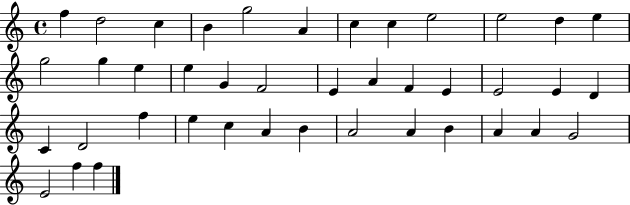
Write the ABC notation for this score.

X:1
T:
M:C
L:1/8
K:C
f2 d4 c2 | B2 g4 A2 | c2 c2 e4 | e4 d2 e2 |
g4 g2 e2 | e2 G2 F4 | E2 A2 F2 E2 | E4 E2 D2 |
C2 D4 f2 | e2 c2 A2 B2 | A4 A2 B2 | A2 A2 G4 |
E4 f2 f2 |]